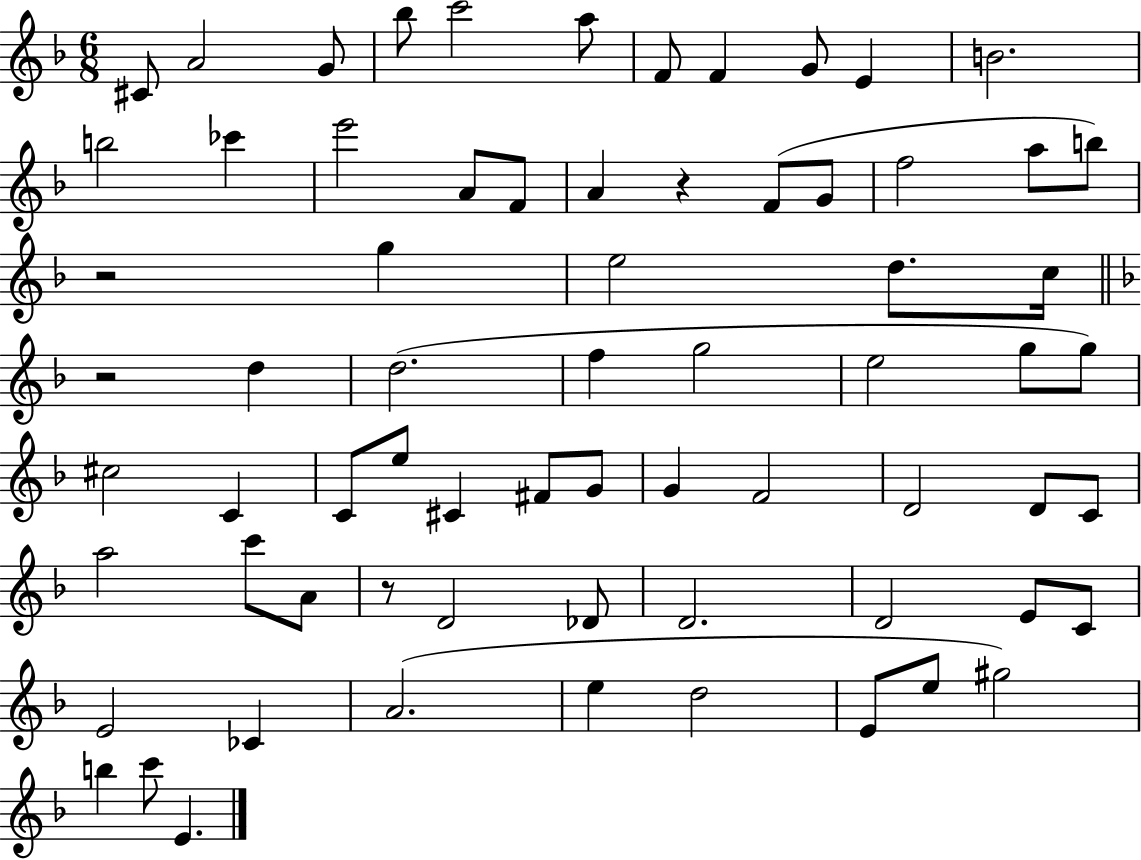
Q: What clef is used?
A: treble